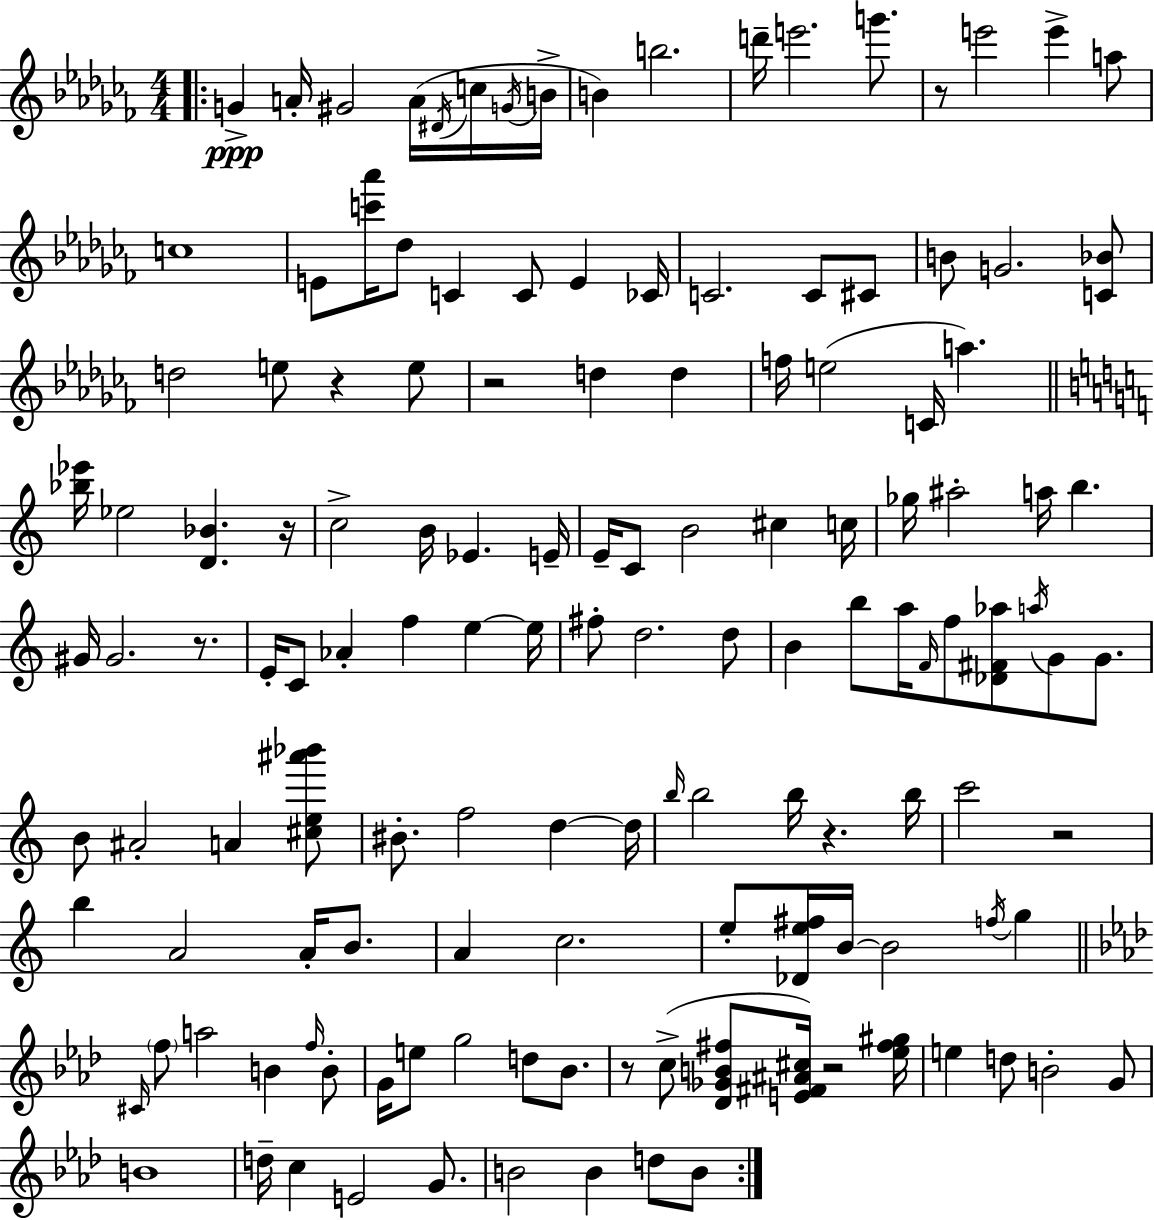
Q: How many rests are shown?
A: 9